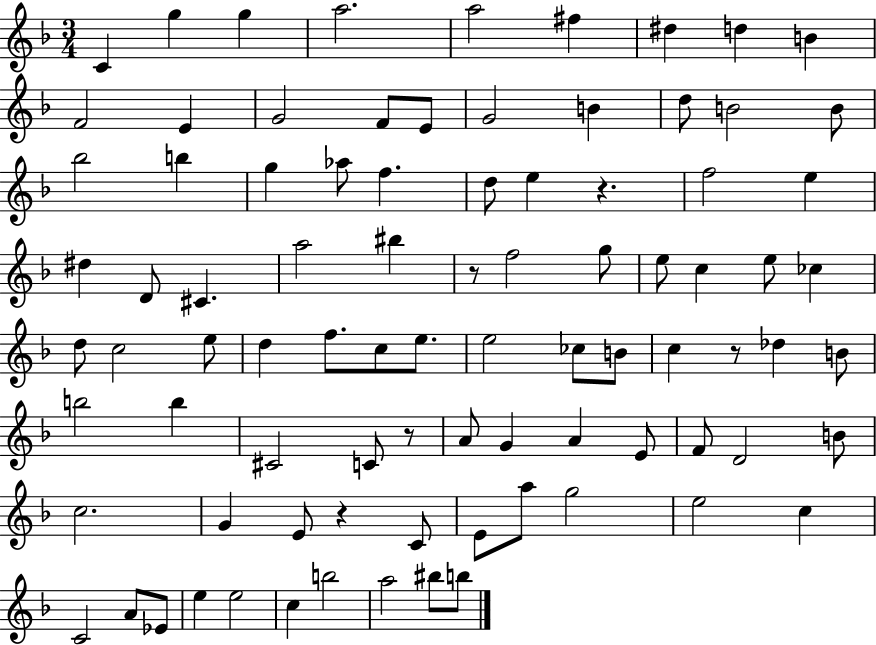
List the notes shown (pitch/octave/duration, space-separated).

C4/q G5/q G5/q A5/h. A5/h F#5/q D#5/q D5/q B4/q F4/h E4/q G4/h F4/e E4/e G4/h B4/q D5/e B4/h B4/e Bb5/h B5/q G5/q Ab5/e F5/q. D5/e E5/q R/q. F5/h E5/q D#5/q D4/e C#4/q. A5/h B#5/q R/e F5/h G5/e E5/e C5/q E5/e Cb5/q D5/e C5/h E5/e D5/q F5/e. C5/e E5/e. E5/h Cb5/e B4/e C5/q R/e Db5/q B4/e B5/h B5/q C#4/h C4/e R/e A4/e G4/q A4/q E4/e F4/e D4/h B4/e C5/h. G4/q E4/e R/q C4/e E4/e A5/e G5/h E5/h C5/q C4/h A4/e Eb4/e E5/q E5/h C5/q B5/h A5/h B#5/e B5/e